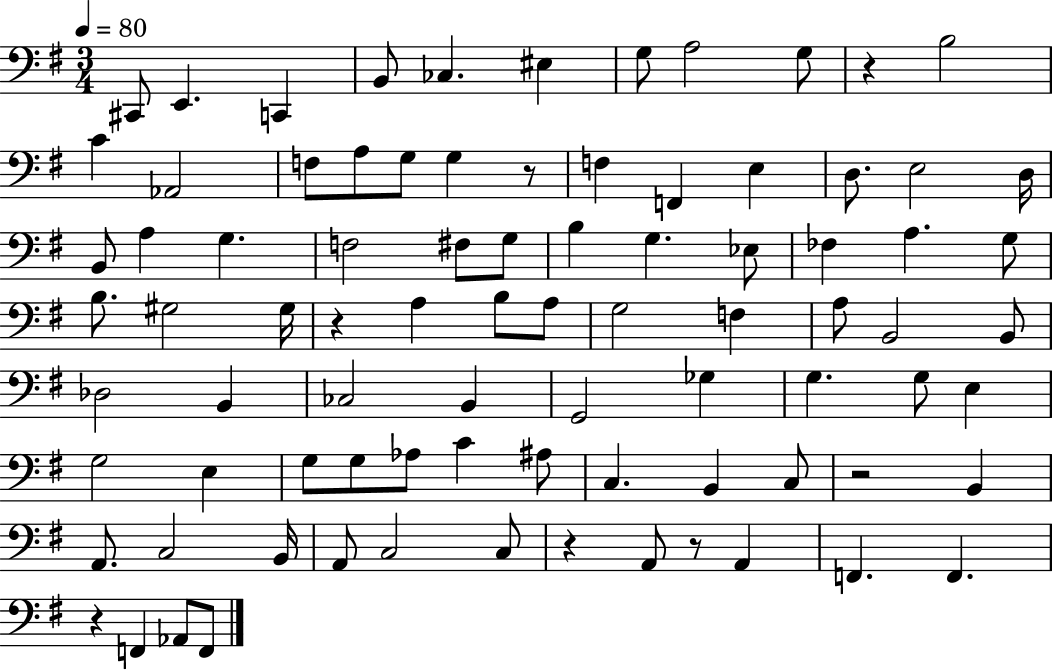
C#2/e E2/q. C2/q B2/e Cb3/q. E#3/q G3/e A3/h G3/e R/q B3/h C4/q Ab2/h F3/e A3/e G3/e G3/q R/e F3/q F2/q E3/q D3/e. E3/h D3/s B2/e A3/q G3/q. F3/h F#3/e G3/e B3/q G3/q. Eb3/e Fb3/q A3/q. G3/e B3/e. G#3/h G#3/s R/q A3/q B3/e A3/e G3/h F3/q A3/e B2/h B2/e Db3/h B2/q Cb3/h B2/q G2/h Gb3/q G3/q. G3/e E3/q G3/h E3/q G3/e G3/e Ab3/e C4/q A#3/e C3/q. B2/q C3/e R/h B2/q A2/e. C3/h B2/s A2/e C3/h C3/e R/q A2/e R/e A2/q F2/q. F2/q. R/q F2/q Ab2/e F2/e